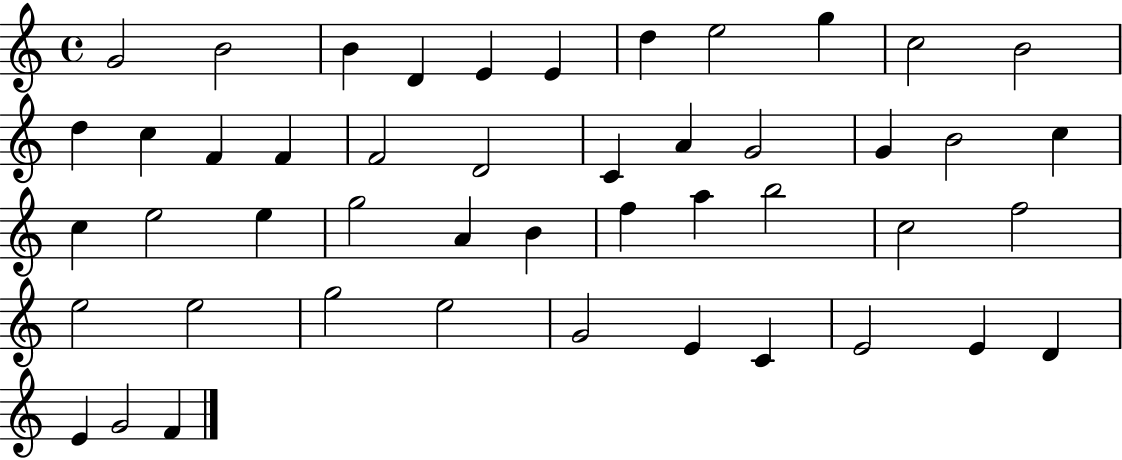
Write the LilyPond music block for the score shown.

{
  \clef treble
  \time 4/4
  \defaultTimeSignature
  \key c \major
  g'2 b'2 | b'4 d'4 e'4 e'4 | d''4 e''2 g''4 | c''2 b'2 | \break d''4 c''4 f'4 f'4 | f'2 d'2 | c'4 a'4 g'2 | g'4 b'2 c''4 | \break c''4 e''2 e''4 | g''2 a'4 b'4 | f''4 a''4 b''2 | c''2 f''2 | \break e''2 e''2 | g''2 e''2 | g'2 e'4 c'4 | e'2 e'4 d'4 | \break e'4 g'2 f'4 | \bar "|."
}